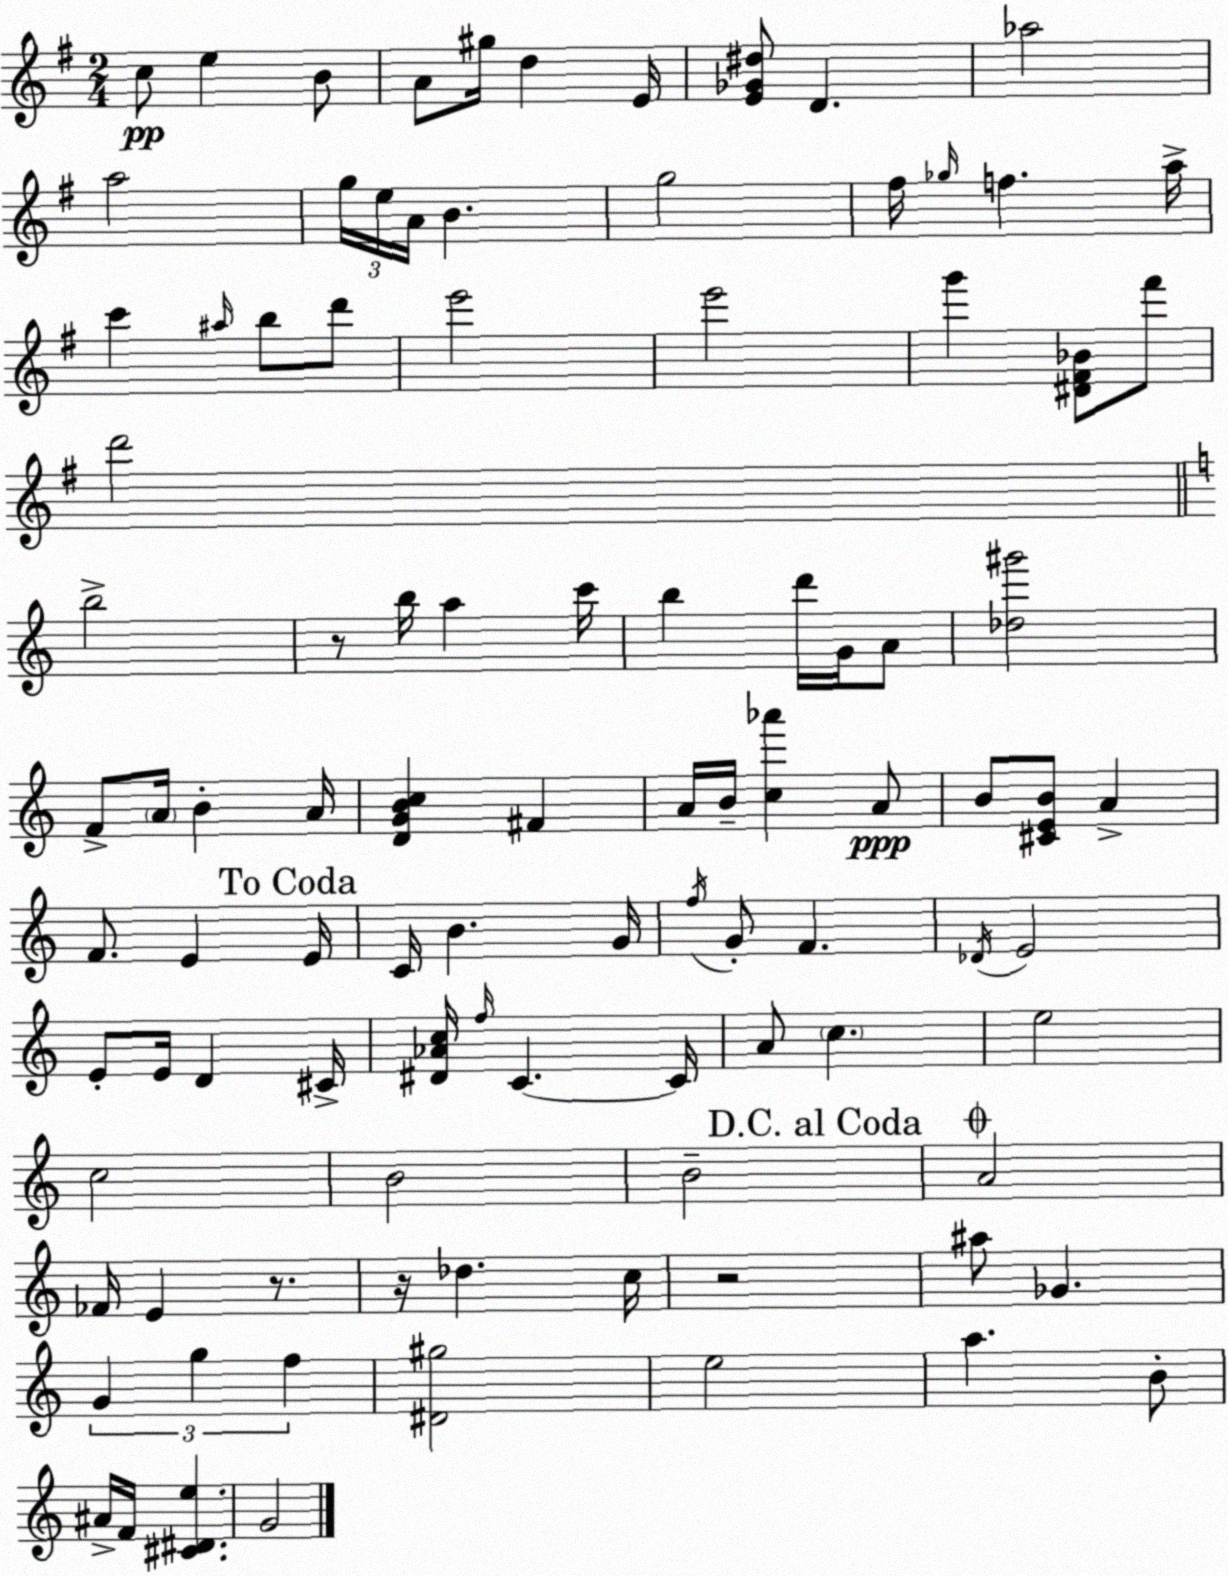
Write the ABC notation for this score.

X:1
T:
M:2/4
L:1/8
K:G
!pp!c e2 B | A ^g/2 d2 E/2 | [E_G^d] =D3 | _a4 |
a4 | (3g/2 e/2 A/2 B3 | g4 | f/2 {_g/2} =f3 !accent!a/2 |
c'2 {^a/2} b d' | e'4 | e'4 | g'2 [^DF_B] f' |
d'4 ||
K:Am
!accent!b4 | z b/2 a2 c'/2 | b2 d'/2 G/2 A | [_d^g']4 |
!accent!F A/2 .B2 A/2 | [DGBc]2 ^F2 | A/2 !tenuto!B/2 [c_a']2 !ppp!=A | B [^CEB] !accent!A2 |
F3/2 E2 E/2 "^To Coda"| C/2 B3 G/2 | {/f/2} .G F3 | {/_D/2} E4 |
.E E/2 D2 !accent!^C/2 | [^D_Ac]/2 {f/2} C3- C/2 | A c3 | e4 |
c4 | B4 | !tenuto!B4 "^D.C. al Coda"| !coda!A4 |
_F/2 E2 z3/2 | z/2 _d3 c/2 | z4 | ^a _G3 |
(3G2 g2 f2 | [^D^g]4 | e4 | a3 .B |
!accent!^A/2 F/2 [^C^De]3 | G4 |]